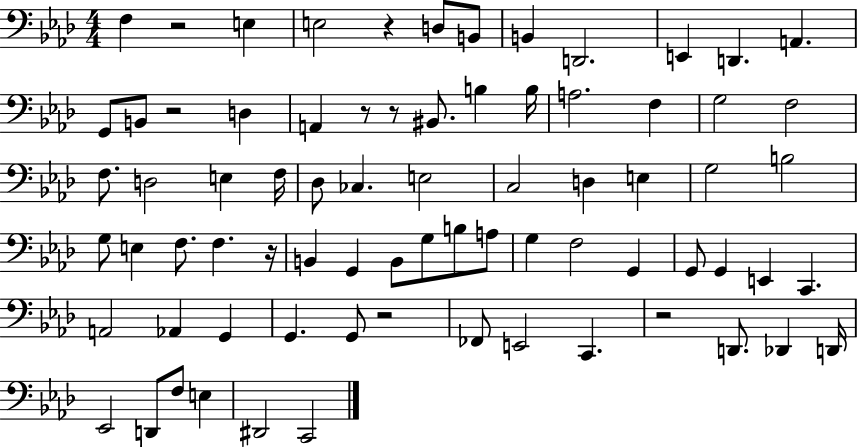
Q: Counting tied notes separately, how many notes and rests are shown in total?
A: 75